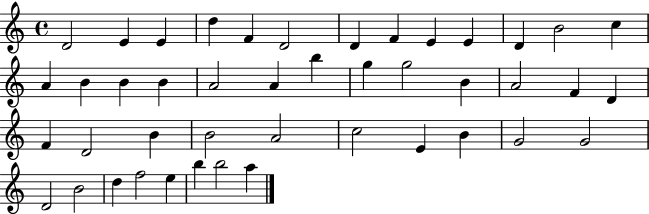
D4/h E4/q E4/q D5/q F4/q D4/h D4/q F4/q E4/q E4/q D4/q B4/h C5/q A4/q B4/q B4/q B4/q A4/h A4/q B5/q G5/q G5/h B4/q A4/h F4/q D4/q F4/q D4/h B4/q B4/h A4/h C5/h E4/q B4/q G4/h G4/h D4/h B4/h D5/q F5/h E5/q B5/q B5/h A5/q